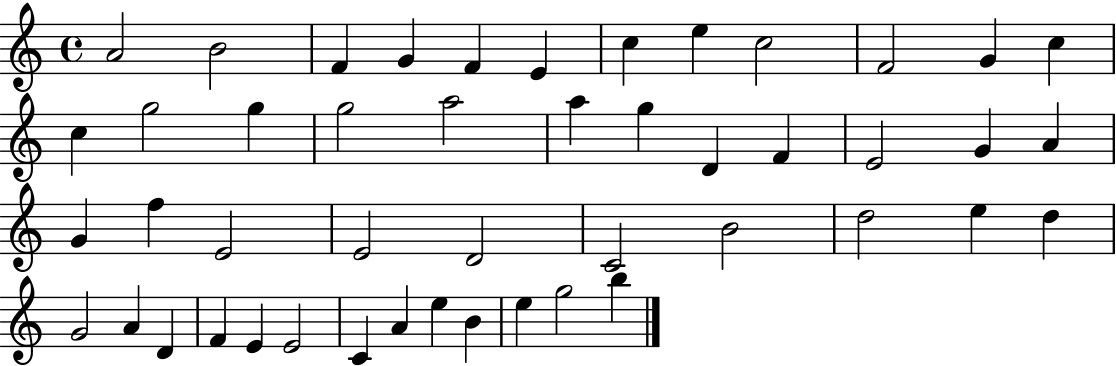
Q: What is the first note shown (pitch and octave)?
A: A4